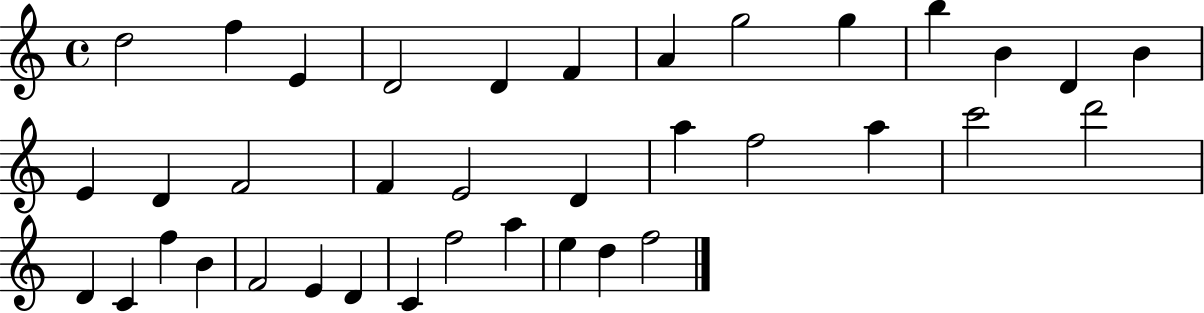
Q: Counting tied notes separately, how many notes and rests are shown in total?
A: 37